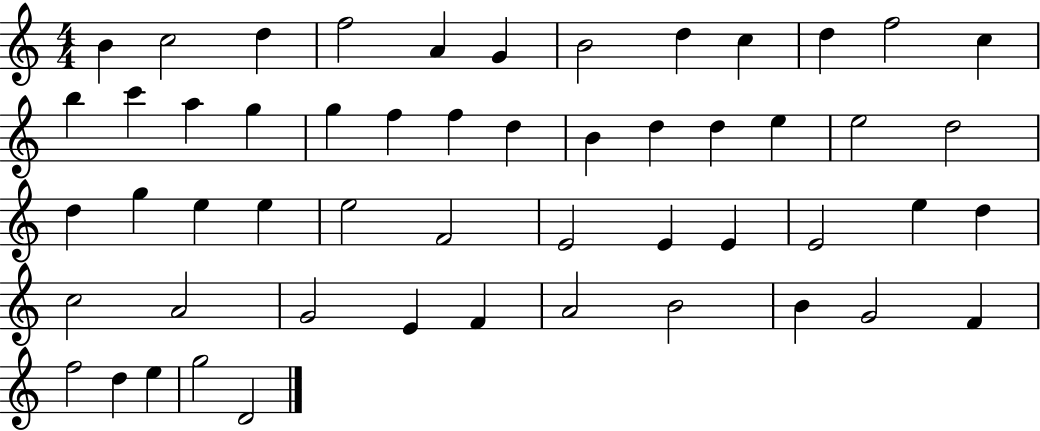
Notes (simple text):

B4/q C5/h D5/q F5/h A4/q G4/q B4/h D5/q C5/q D5/q F5/h C5/q B5/q C6/q A5/q G5/q G5/q F5/q F5/q D5/q B4/q D5/q D5/q E5/q E5/h D5/h D5/q G5/q E5/q E5/q E5/h F4/h E4/h E4/q E4/q E4/h E5/q D5/q C5/h A4/h G4/h E4/q F4/q A4/h B4/h B4/q G4/h F4/q F5/h D5/q E5/q G5/h D4/h